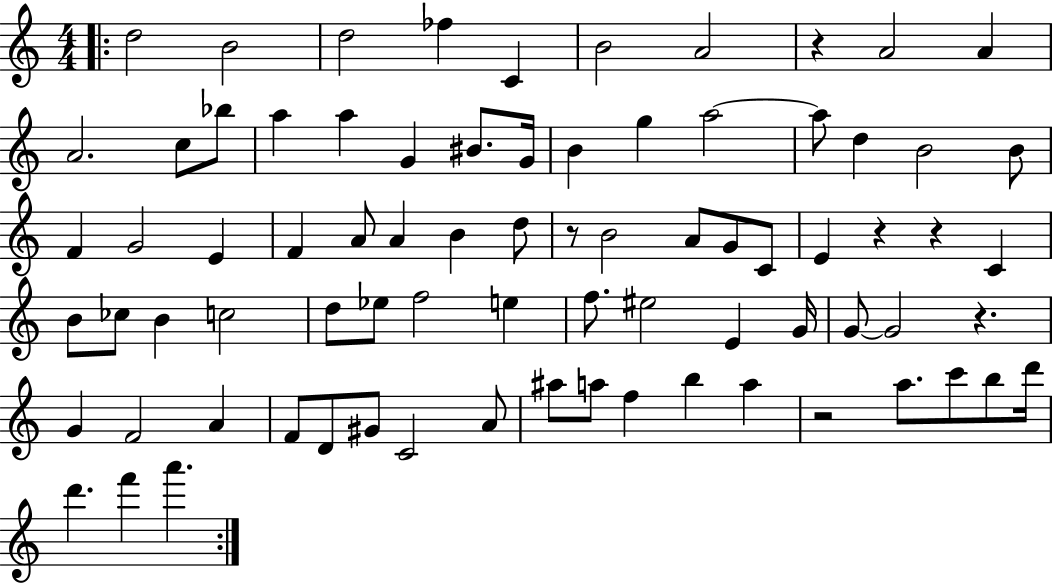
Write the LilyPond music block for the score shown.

{
  \clef treble
  \numericTimeSignature
  \time 4/4
  \key c \major
  \repeat volta 2 { \bar ".|:" d''2 b'2 | d''2 fes''4 c'4 | b'2 a'2 | r4 a'2 a'4 | \break a'2. c''8 bes''8 | a''4 a''4 g'4 bis'8. g'16 | b'4 g''4 a''2~ | a''8 d''4 b'2 b'8 | \break f'4 g'2 e'4 | f'4 a'8 a'4 b'4 d''8 | r8 b'2 a'8 g'8 c'8 | e'4 r4 r4 c'4 | \break b'8 ces''8 b'4 c''2 | d''8 ees''8 f''2 e''4 | f''8. eis''2 e'4 g'16 | g'8~ g'2 r4. | \break g'4 f'2 a'4 | f'8 d'8 gis'8 c'2 a'8 | ais''8 a''8 f''4 b''4 a''4 | r2 a''8. c'''8 b''8 d'''16 | \break d'''4. f'''4 a'''4. | }
}